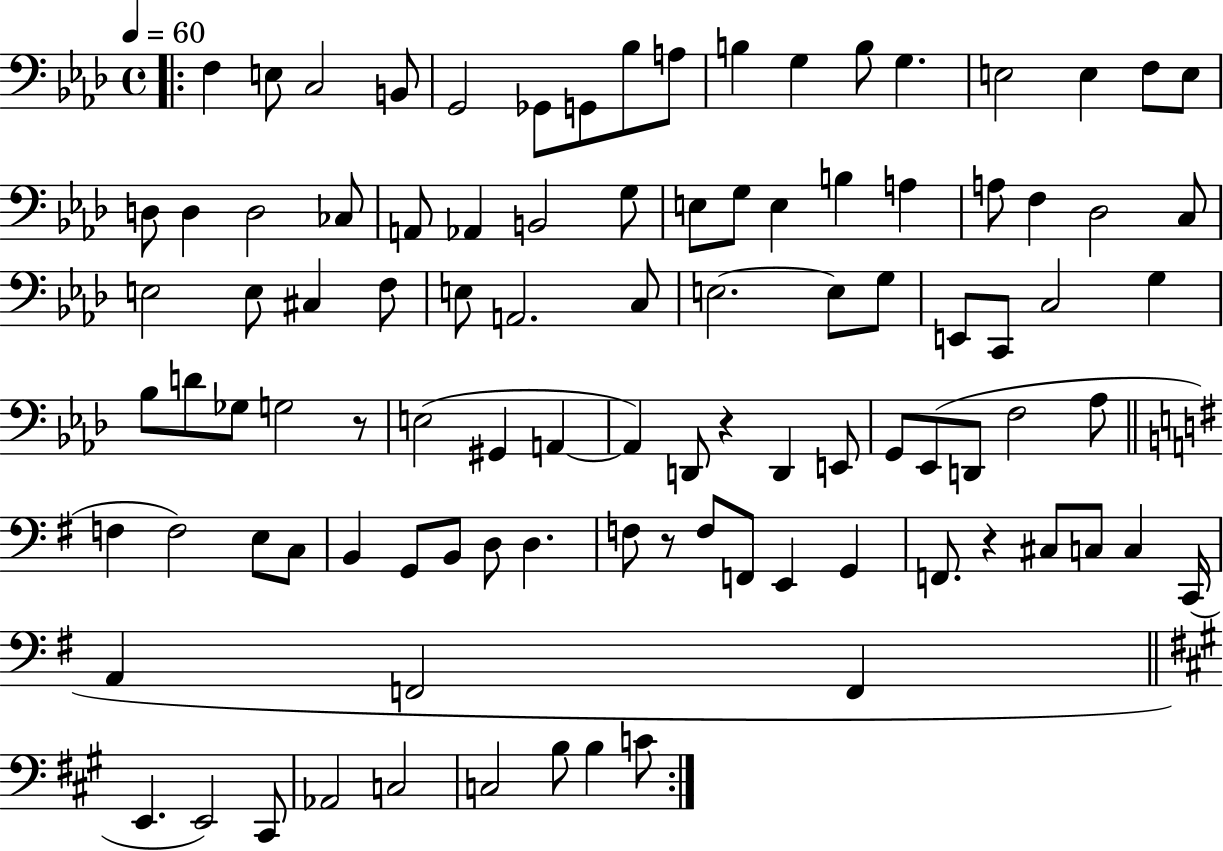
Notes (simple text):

F3/q E3/e C3/h B2/e G2/h Gb2/e G2/e Bb3/e A3/e B3/q G3/q B3/e G3/q. E3/h E3/q F3/e E3/e D3/e D3/q D3/h Cb3/e A2/e Ab2/q B2/h G3/e E3/e G3/e E3/q B3/q A3/q A3/e F3/q Db3/h C3/e E3/h E3/e C#3/q F3/e E3/e A2/h. C3/e E3/h. E3/e G3/e E2/e C2/e C3/h G3/q Bb3/e D4/e Gb3/e G3/h R/e E3/h G#2/q A2/q A2/q D2/e R/q D2/q E2/e G2/e Eb2/e D2/e F3/h Ab3/e F3/q F3/h E3/e C3/e B2/q G2/e B2/e D3/e D3/q. F3/e R/e F3/e F2/e E2/q G2/q F2/e. R/q C#3/e C3/e C3/q C2/s A2/q F2/h F2/q E2/q. E2/h C#2/e Ab2/h C3/h C3/h B3/e B3/q C4/e